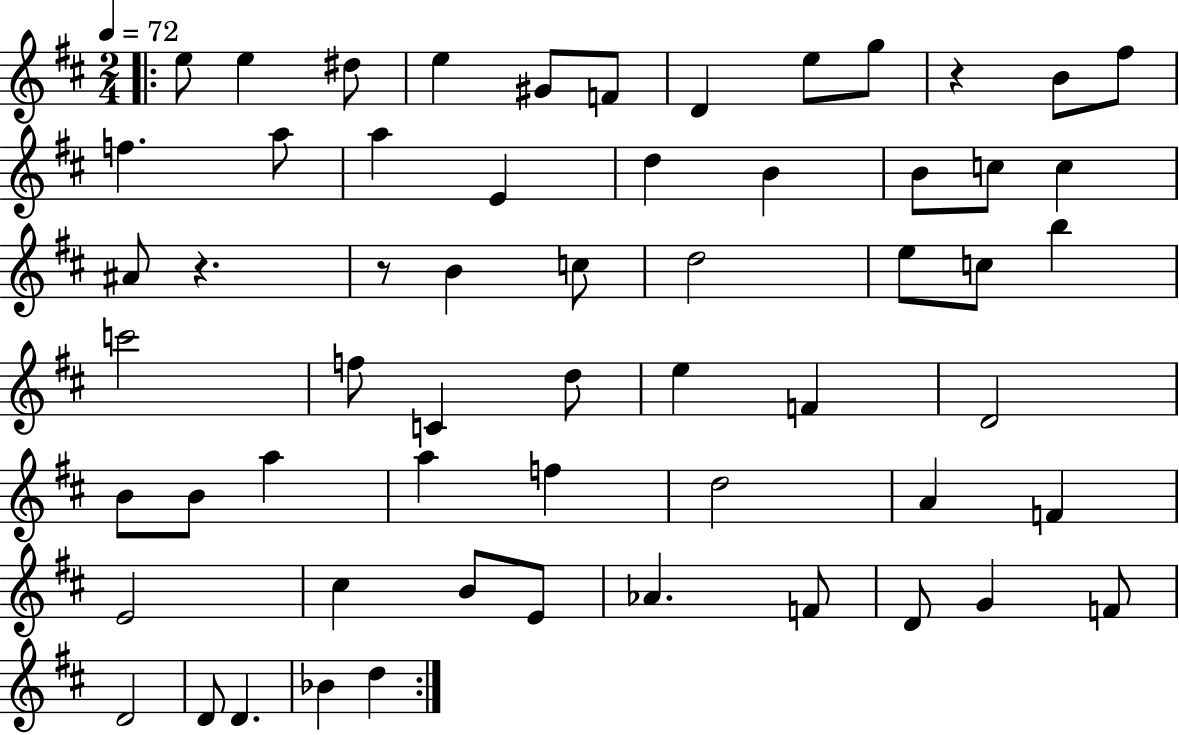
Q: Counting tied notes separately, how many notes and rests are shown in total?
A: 59